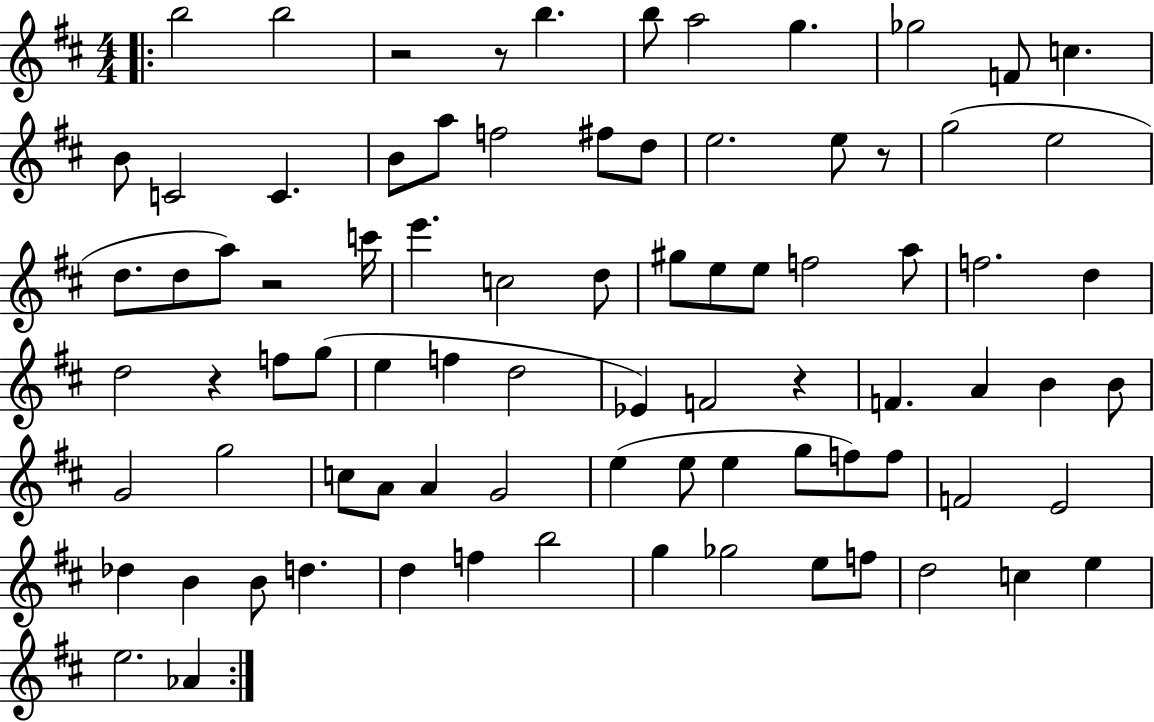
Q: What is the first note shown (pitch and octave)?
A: B5